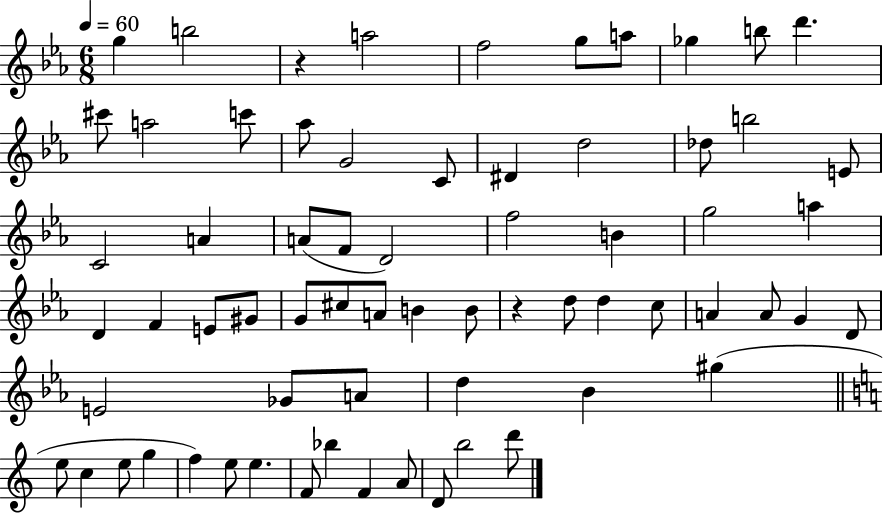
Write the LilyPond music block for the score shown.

{
  \clef treble
  \numericTimeSignature
  \time 6/8
  \key ees \major
  \tempo 4 = 60
  g''4 b''2 | r4 a''2 | f''2 g''8 a''8 | ges''4 b''8 d'''4. | \break cis'''8 a''2 c'''8 | aes''8 g'2 c'8 | dis'4 d''2 | des''8 b''2 e'8 | \break c'2 a'4 | a'8( f'8 d'2) | f''2 b'4 | g''2 a''4 | \break d'4 f'4 e'8 gis'8 | g'8 cis''8 a'8 b'4 b'8 | r4 d''8 d''4 c''8 | a'4 a'8 g'4 d'8 | \break e'2 ges'8 a'8 | d''4 bes'4 gis''4( | \bar "||" \break \key a \minor e''8 c''4 e''8 g''4 | f''4) e''8 e''4. | f'8 bes''4 f'4 a'8 | d'8 b''2 d'''8 | \break \bar "|."
}